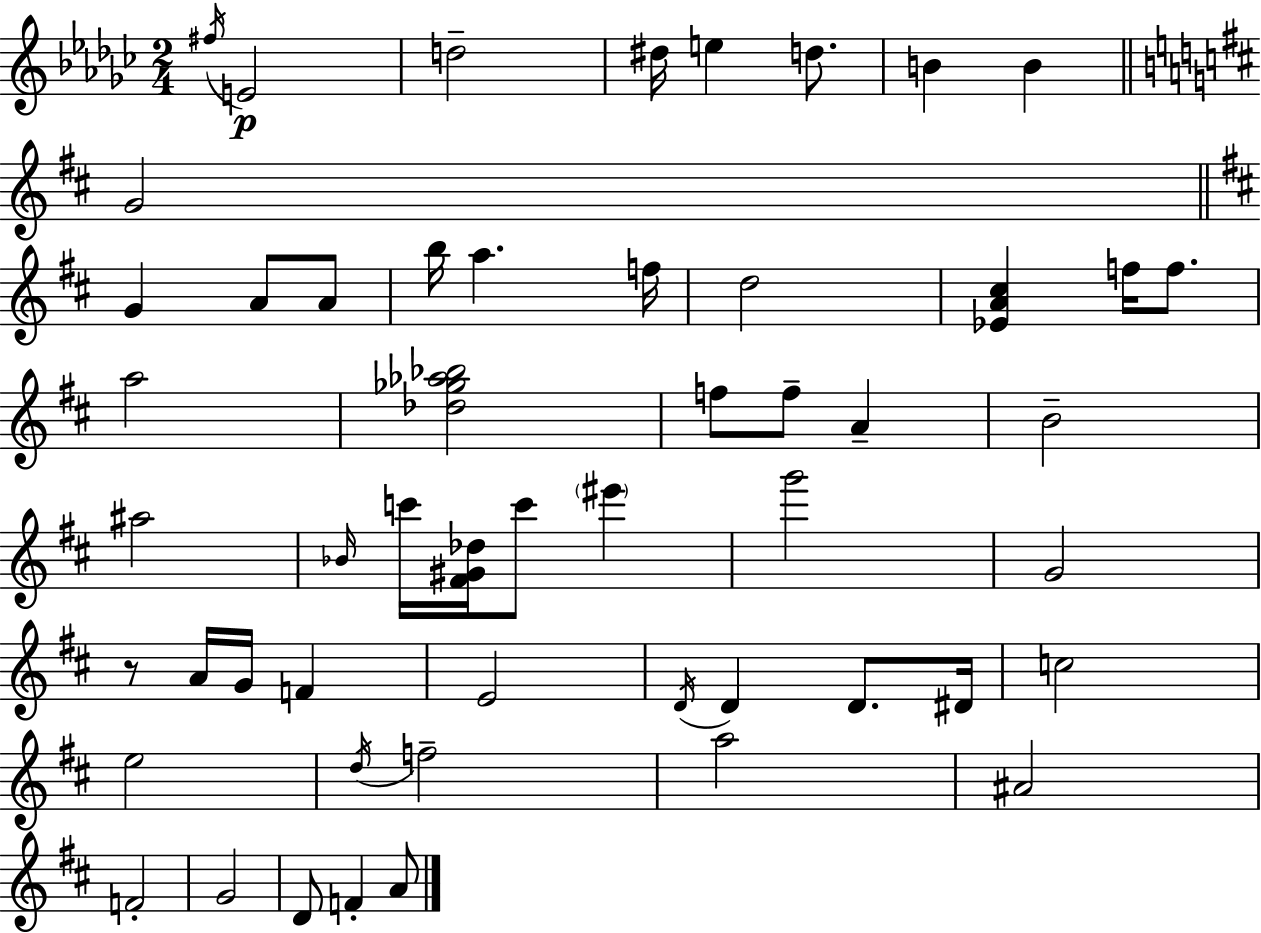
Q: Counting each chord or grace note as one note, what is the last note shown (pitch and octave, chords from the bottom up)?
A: A4